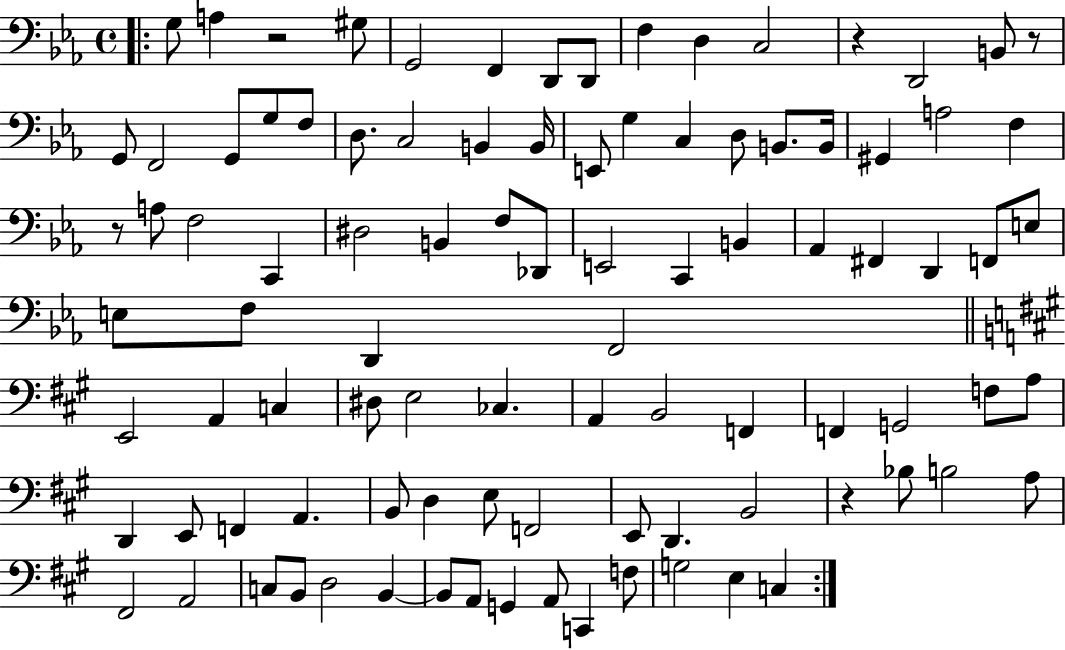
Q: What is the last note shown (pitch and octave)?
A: C3